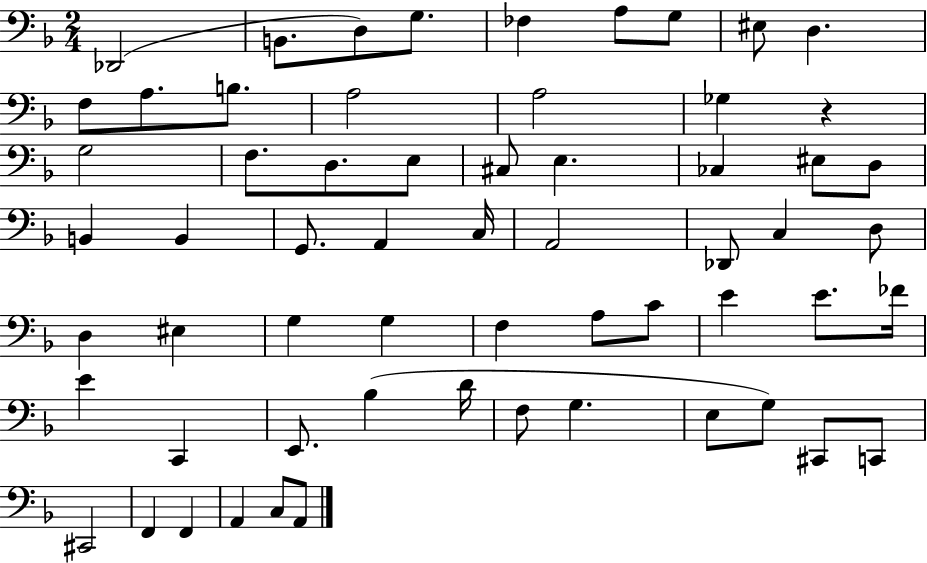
{
  \clef bass
  \numericTimeSignature
  \time 2/4
  \key f \major
  des,2( | b,8. d8) g8. | fes4 a8 g8 | eis8 d4. | \break f8 a8. b8. | a2 | a2 | ges4 r4 | \break g2 | f8. d8. e8 | cis8 e4. | ces4 eis8 d8 | \break b,4 b,4 | g,8. a,4 c16 | a,2 | des,8 c4 d8 | \break d4 eis4 | g4 g4 | f4 a8 c'8 | e'4 e'8. fes'16 | \break e'4 c,4 | e,8. bes4( d'16 | f8 g4. | e8 g8) cis,8 c,8 | \break cis,2 | f,4 f,4 | a,4 c8 a,8 | \bar "|."
}